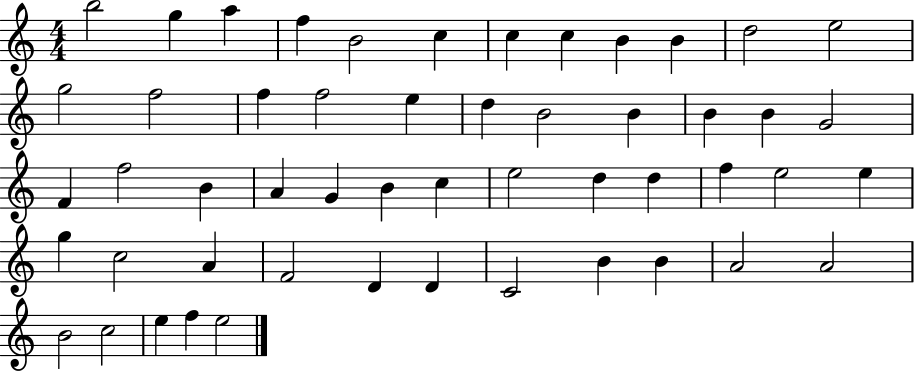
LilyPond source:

{
  \clef treble
  \numericTimeSignature
  \time 4/4
  \key c \major
  b''2 g''4 a''4 | f''4 b'2 c''4 | c''4 c''4 b'4 b'4 | d''2 e''2 | \break g''2 f''2 | f''4 f''2 e''4 | d''4 b'2 b'4 | b'4 b'4 g'2 | \break f'4 f''2 b'4 | a'4 g'4 b'4 c''4 | e''2 d''4 d''4 | f''4 e''2 e''4 | \break g''4 c''2 a'4 | f'2 d'4 d'4 | c'2 b'4 b'4 | a'2 a'2 | \break b'2 c''2 | e''4 f''4 e''2 | \bar "|."
}